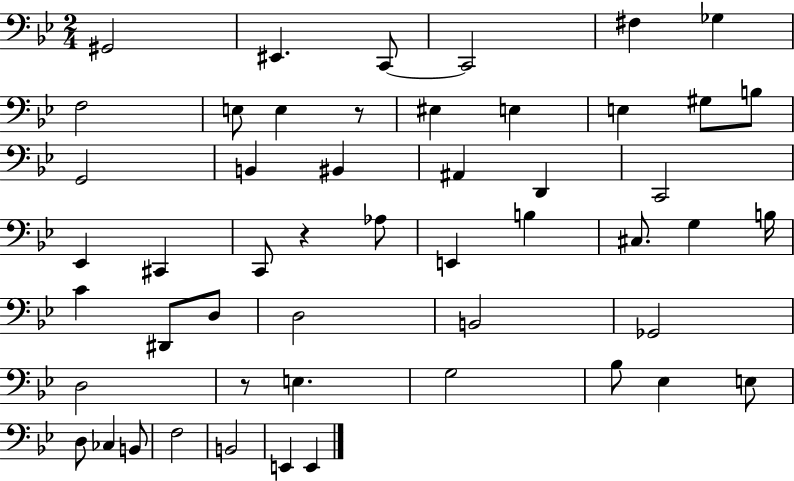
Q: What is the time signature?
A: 2/4